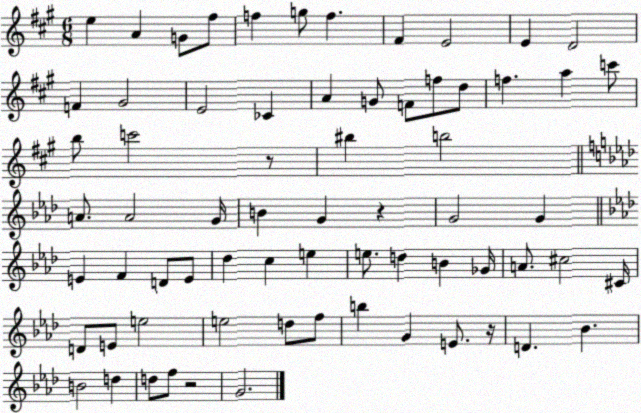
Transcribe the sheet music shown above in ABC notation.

X:1
T:
M:6/8
L:1/8
K:A
e2 A2 =G f | =f2 =g =f3 | F2 E4 | E2 D4 |
=F2 G4 | E4 _C2 | A2 =G =F =f d | =f3 a2 =c' |
b =c'4 z | ^b2 =b4 ||
K:Fm
=A3/2 =A4 G/2 | =B2 G2 z2 | G4 G2 ||
K:Ab
=E2 F2 =D =E | d2 c2 =e2 | =e3/2 =d2 =B2 _G/2 | =A3/2 ^c4 ^C/2 |
=D =E =e4 | =e4 =d f | =b2 G2 =E3/2 z/2 | =D3 B3 |
=B4 =d2 | =d f z4 | G6 |]